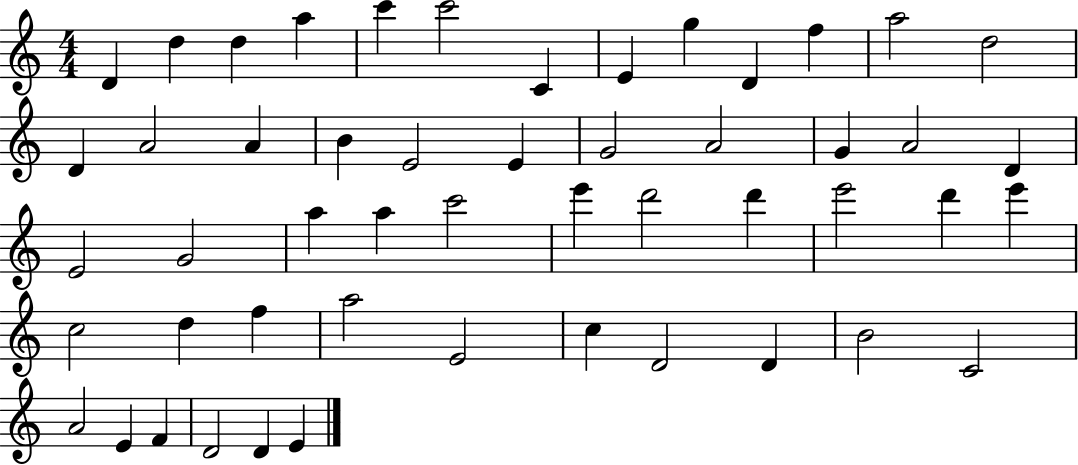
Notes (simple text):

D4/q D5/q D5/q A5/q C6/q C6/h C4/q E4/q G5/q D4/q F5/q A5/h D5/h D4/q A4/h A4/q B4/q E4/h E4/q G4/h A4/h G4/q A4/h D4/q E4/h G4/h A5/q A5/q C6/h E6/q D6/h D6/q E6/h D6/q E6/q C5/h D5/q F5/q A5/h E4/h C5/q D4/h D4/q B4/h C4/h A4/h E4/q F4/q D4/h D4/q E4/q